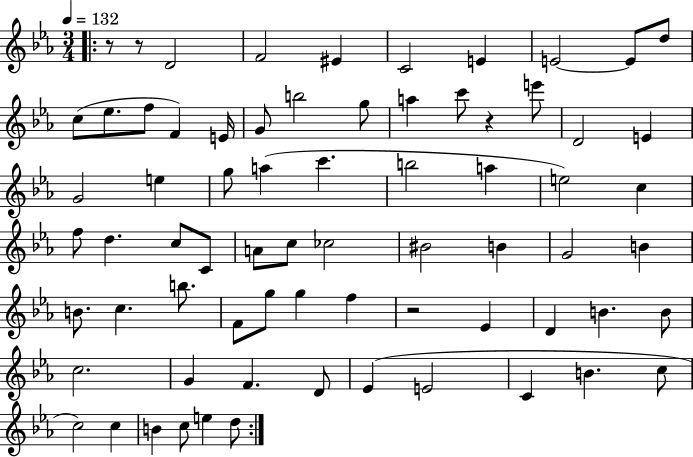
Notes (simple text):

R/e R/e D4/h F4/h E#4/q C4/h E4/q E4/h E4/e D5/e C5/e Eb5/e. F5/e F4/q E4/s G4/e B5/h G5/e A5/q C6/e R/q E6/e D4/h E4/q G4/h E5/q G5/e A5/q C6/q. B5/h A5/q E5/h C5/q F5/e D5/q. C5/e C4/e A4/e C5/e Cb5/h B#4/h B4/q G4/h B4/q B4/e. C5/q. B5/e. F4/e G5/e G5/q F5/q R/h Eb4/q D4/q B4/q. B4/e C5/h. G4/q F4/q. D4/e Eb4/q E4/h C4/q B4/q. C5/e C5/h C5/q B4/q C5/e E5/q D5/e